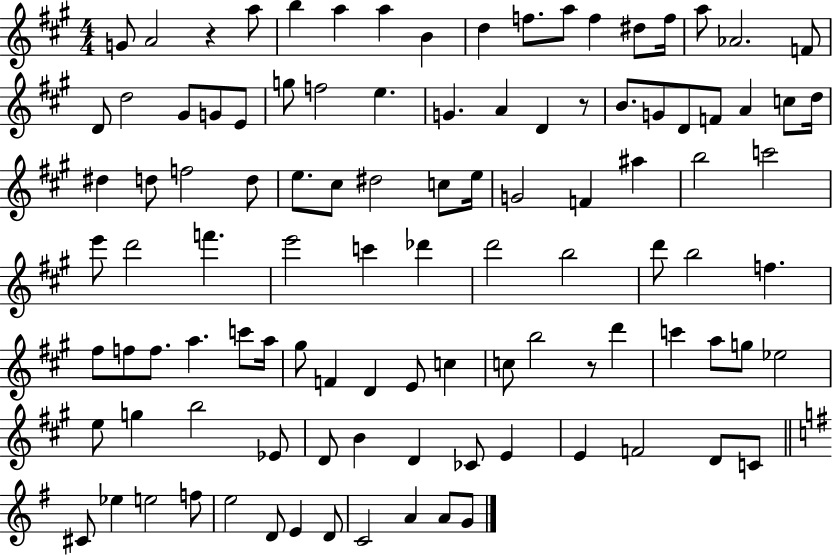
G4/e A4/h R/q A5/e B5/q A5/q A5/q B4/q D5/q F5/e. A5/e F5/q D#5/e F5/s A5/e Ab4/h. F4/e D4/e D5/h G#4/e G4/e E4/e G5/e F5/h E5/q. G4/q. A4/q D4/q R/e B4/e. G4/e D4/e F4/e A4/q C5/e D5/s D#5/q D5/e F5/h D5/e E5/e. C#5/e D#5/h C5/e E5/s G4/h F4/q A#5/q B5/h C6/h E6/e D6/h F6/q. E6/h C6/q Db6/q D6/h B5/h D6/e B5/h F5/q. F#5/e F5/e F5/e. A5/q. C6/e A5/s G#5/e F4/q D4/q E4/e C5/q C5/e B5/h R/e D6/q C6/q A5/e G5/e Eb5/h E5/e G5/q B5/h Eb4/e D4/e B4/q D4/q Cb4/e E4/q E4/q F4/h D4/e C4/e C#4/e Eb5/q E5/h F5/e E5/h D4/e E4/q D4/e C4/h A4/q A4/e G4/e